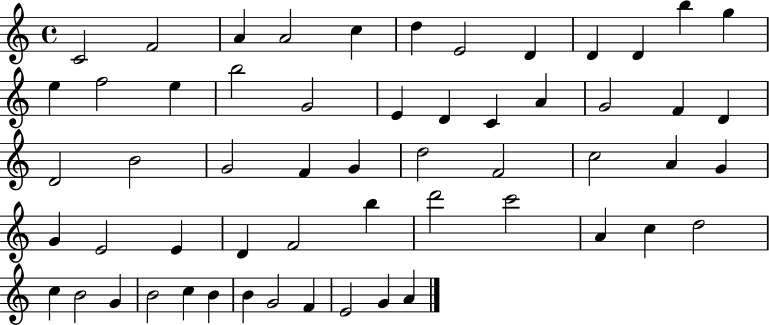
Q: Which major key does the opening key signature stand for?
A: C major